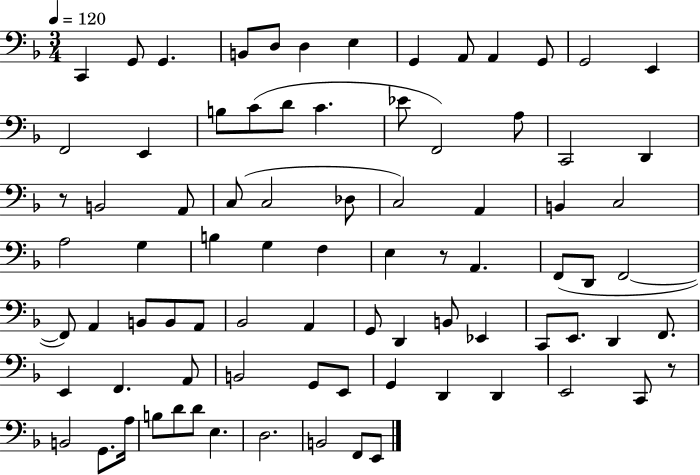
{
  \clef bass
  \numericTimeSignature
  \time 3/4
  \key f \major
  \tempo 4 = 120
  c,4 g,8 g,4. | b,8 d8 d4 e4 | g,4 a,8 a,4 g,8 | g,2 e,4 | \break f,2 e,4 | b8 c'8( d'8 c'4. | ees'8 f,2) a8 | c,2 d,4 | \break r8 b,2 a,8 | c8( c2 des8 | c2) a,4 | b,4 c2 | \break a2 g4 | b4 g4 f4 | e4 r8 a,4. | f,8( d,8 f,2~ | \break f,8) a,4 b,8 b,8 a,8 | bes,2 a,4 | g,8 d,4 b,8 ees,4 | c,8 e,8. d,4 f,8. | \break e,4 f,4. a,8 | b,2 g,8 e,8 | g,4 d,4 d,4 | e,2 c,8 r8 | \break b,2 g,8. a16 | b8 d'8 d'8 e4. | d2. | b,2 f,8 e,8 | \break \bar "|."
}